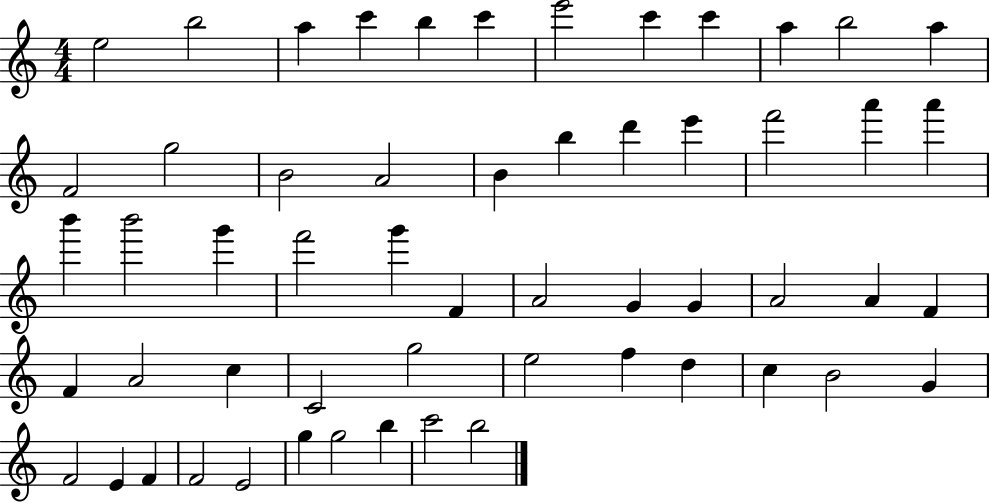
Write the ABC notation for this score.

X:1
T:
M:4/4
L:1/8
K:C
e4 b4 | a2 c'2 b2 c'2 | e'4 c'2 c'2 | a2 b4 a2 |
F4 g4 | B4 A4 | B2 b2 d'2 e'2 | f'4 a'2 a'2 |
b'2 b'4 g'2 | f'4 g'2 F2 | A4 G2 G2 | A4 A2 F2 |
F2 A4 c2 | C4 g4 | e4 f2 d2 | c2 B4 G2 |
F4 E2 F2 | F4 E4 | g2 g4 b2 | c'4 b4 |]